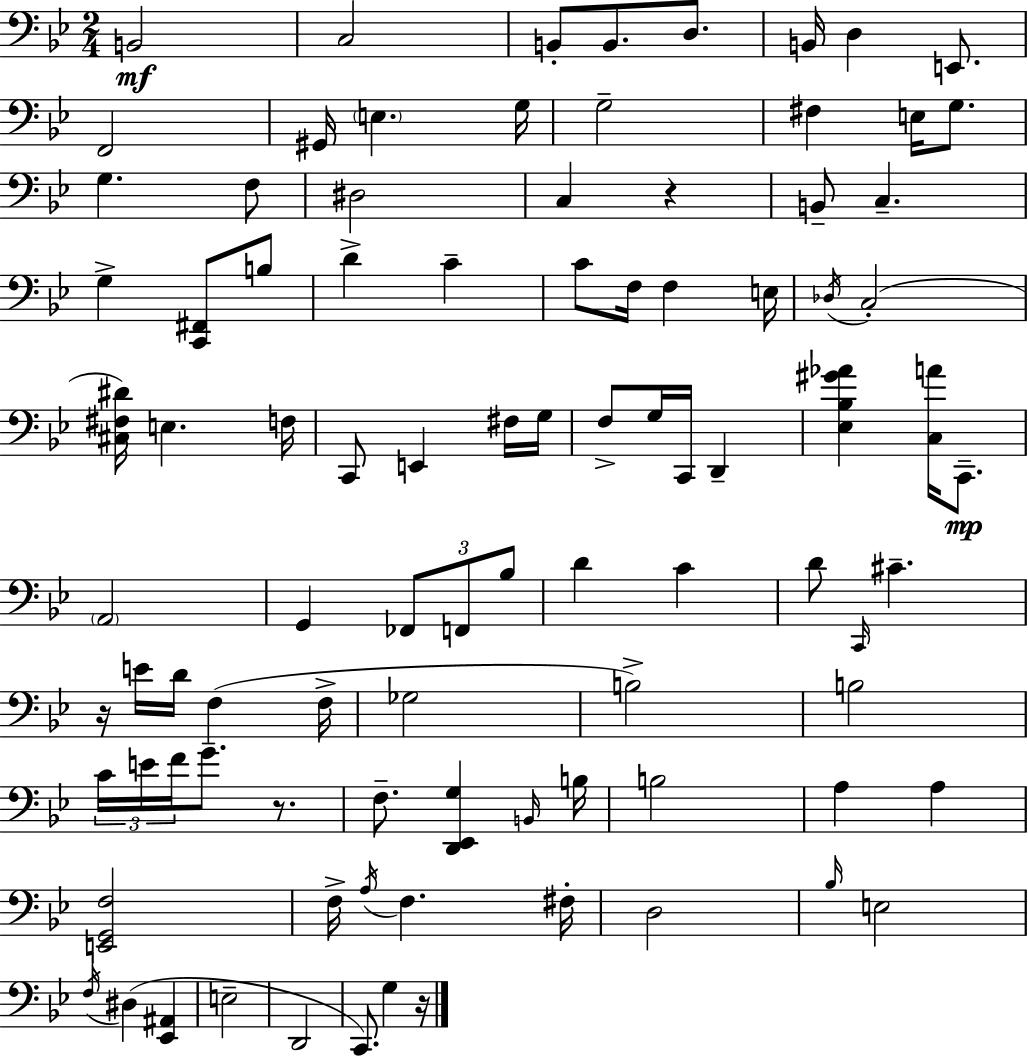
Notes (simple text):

B2/h C3/h B2/e B2/e. D3/e. B2/s D3/q E2/e. F2/h G#2/s E3/q. G3/s G3/h F#3/q E3/s G3/e. G3/q. F3/e D#3/h C3/q R/q B2/e C3/q. G3/q [C2,F#2]/e B3/e D4/q C4/q C4/e F3/s F3/q E3/s {Db3/s} C3/h [C#3,F#3,D#4]/s E3/q. F3/s C2/e E2/q F#3/s G3/s F3/e G3/s C2/s D2/q [Eb3,Bb3,G#4,Ab4]/q [C3,A4]/s C2/e. A2/h G2/q 3(Fb2/e F2/e Bb3/e) D4/q C4/q D4/e {C2/s} C#4/q. R/s E4/s D4/s F3/q F3/s Gb3/h B3/h B3/h 3(C4/s E4/s F4/s) G4/e. R/e. F3/e. [D2,Eb2,G3]/q {B2/s} B3/s B3/h A3/q A3/q [E2,G2,F3]/h F3/s {A3/s} F3/q. F#3/s D3/h {Bb3/s} E3/h {F3/s} D#3/q [Eb2,A#2]/q E3/h D2/h C2/e. G3/q R/s